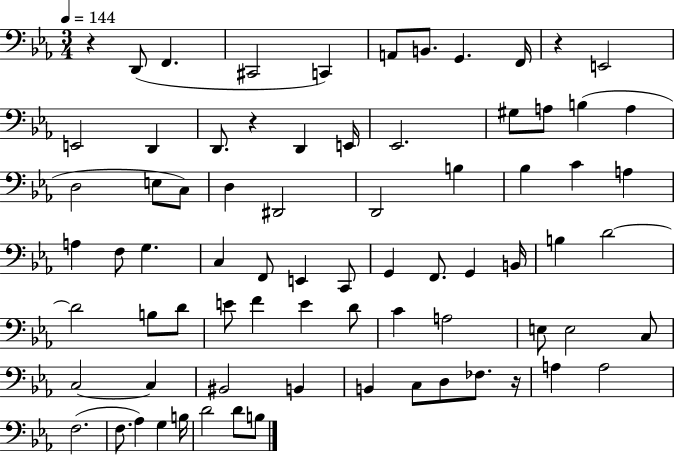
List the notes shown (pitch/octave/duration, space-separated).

R/q D2/e F2/q. C#2/h C2/q A2/e B2/e. G2/q. F2/s R/q E2/h E2/h D2/q D2/e. R/q D2/q E2/s Eb2/h. G#3/e A3/e B3/q A3/q D3/h E3/e C3/e D3/q D#2/h D2/h B3/q Bb3/q C4/q A3/q A3/q F3/e G3/q. C3/q F2/e E2/q C2/e G2/q F2/e. G2/q B2/s B3/q D4/h D4/h B3/e D4/e E4/e F4/q E4/q D4/e C4/q A3/h E3/e E3/h C3/e C3/h C3/q B#2/h B2/q B2/q C3/e D3/e Fb3/e. R/s A3/q A3/h F3/h. F3/e. Ab3/q G3/q B3/s D4/h D4/e B3/e